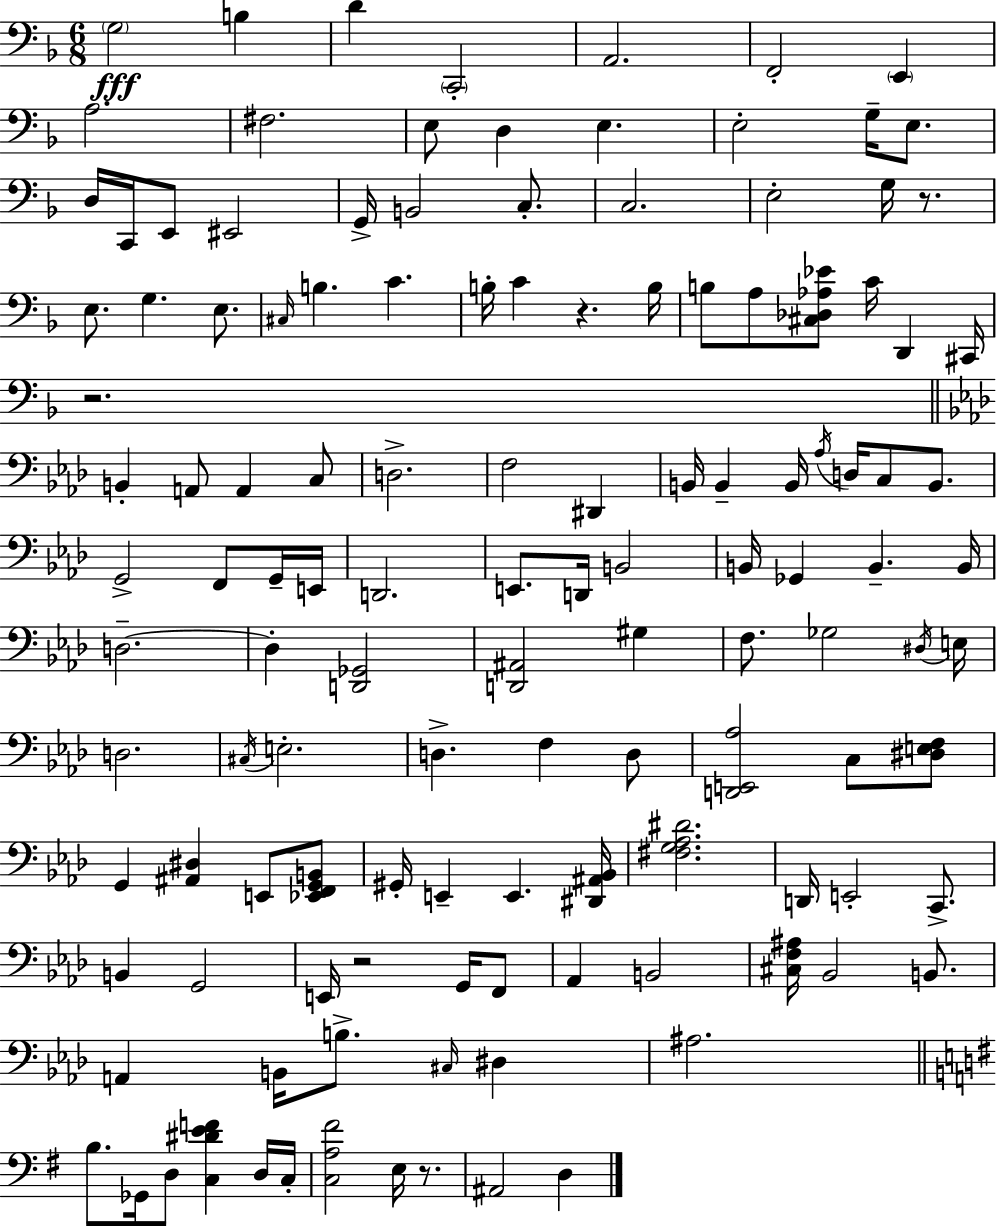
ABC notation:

X:1
T:
M:6/8
L:1/8
K:Dm clef=bass
!fff!G,4 =B,2 | D2 .C,,4 | A,,6 | .F,,4 E,,2 |
A,6 | ^F,6 | E, D,2 E,3 | .E,4 !tenuto!G,/2 E,3/2 |
D,/2 C,,/2 E,, ^E,,4 | !accent!G,,/2 =B,,4 .C,3/2 | C,6 | .E,4 G,/2 z3/2 |
E,3/2 G,3 E,3/2 | {^C,/2} =B,3 =C3 | .=B,/2 C2 z3 =B,/2 | =B, A, [^C,_D,_A,_E] =C/2 =D,,2 ^C,,/2 |
z6 ||
K:Ab clef=bass
.=B,,2 =A,, =A,,2 C, | !accent!=D,6 | F,4 ^D,,2 | =B,,/2 !tenuto!=B,,2 =B,,/2 {/A,/2} =D,/2 C, =B,,3/2 |
!accent!G,,4 F,, !tenuto!G,,/2 =E,,/2 | =D,,6 | =E,,3/2 =D,,/2 =B,,4 | =B,,/2 _G,,2 !tenuto!=B,,3 =B,,/2 |
!tenuto!=D,6- | .=D,2 [=D,,_G,,]4 | [=D,,^A,,]4 ^G,2 | F,3/2 _G,4 {/^D,/2} =E,/2 |
=D,6 | {/^C,/2} .=E,6 | !accent!=D,3 F,2 =D, | [=D,,=E,,A,]4 C, [^D,=E,F,] |
G,,2 [^A,,^D,]2 =E,, [_E,,F,,G,,=B,,] | .^G,,/2 !tenuto!=E,,2 =E,,3 [^D,,^A,,B,,]/2 | [^F,G,A,^D]6 | =D,,/2 .=E,,4 !accent!C,,3/2 |
=B,,2 G,,4 | =E,,/2 z4 G,,/2 F,, | A,,2 =B,,4 | [^C,F,^A,]/2 B,,4 =B,,3/2 |
=A,,2 =B,,/2 !accent!=B,3/2 {^C,/2} ^D,2 | ^A,6 ||
K:G clef=bass
B,3/2 _G,,/2 D, [C,^DE=F]2 =D,/2 .C,/2 | [C,A,F]4 E,/2 z3/2 | ^A,,4 D,2 |]